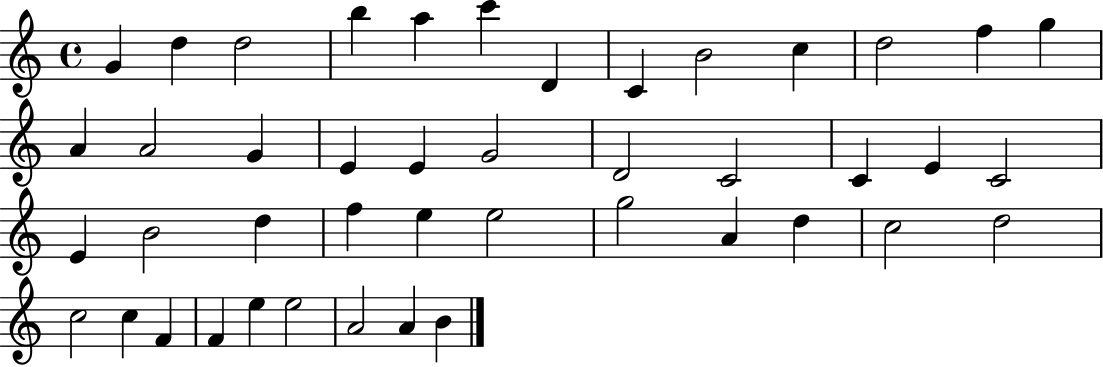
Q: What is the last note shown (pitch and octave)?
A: B4